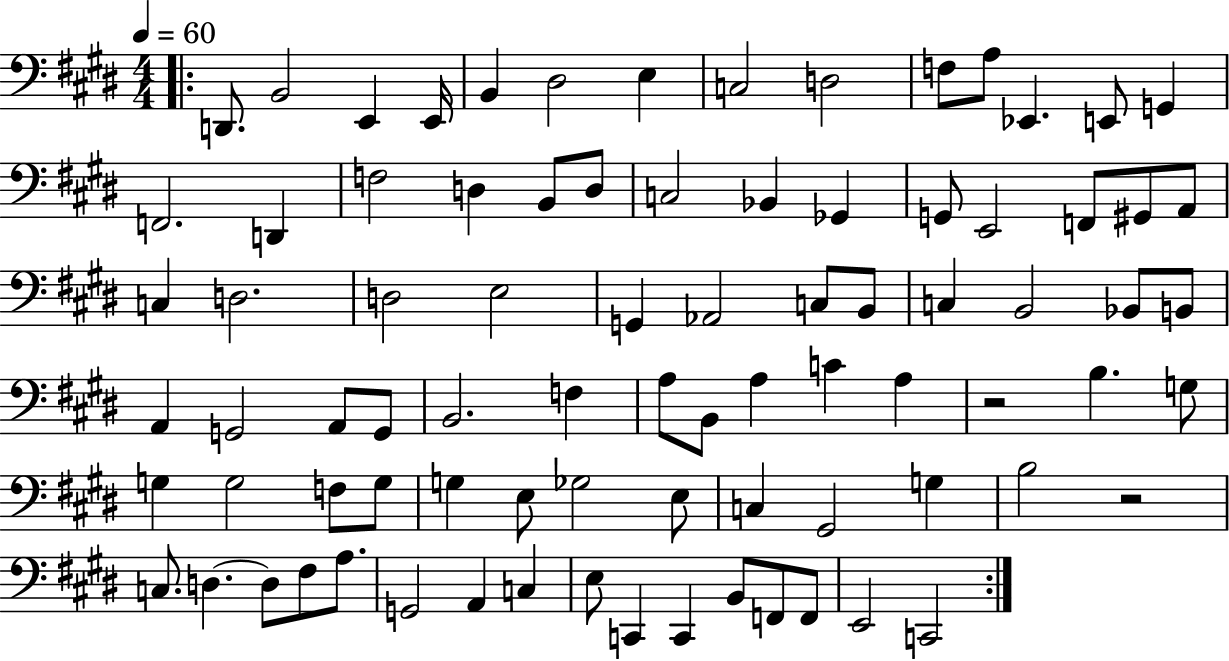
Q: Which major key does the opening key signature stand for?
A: E major